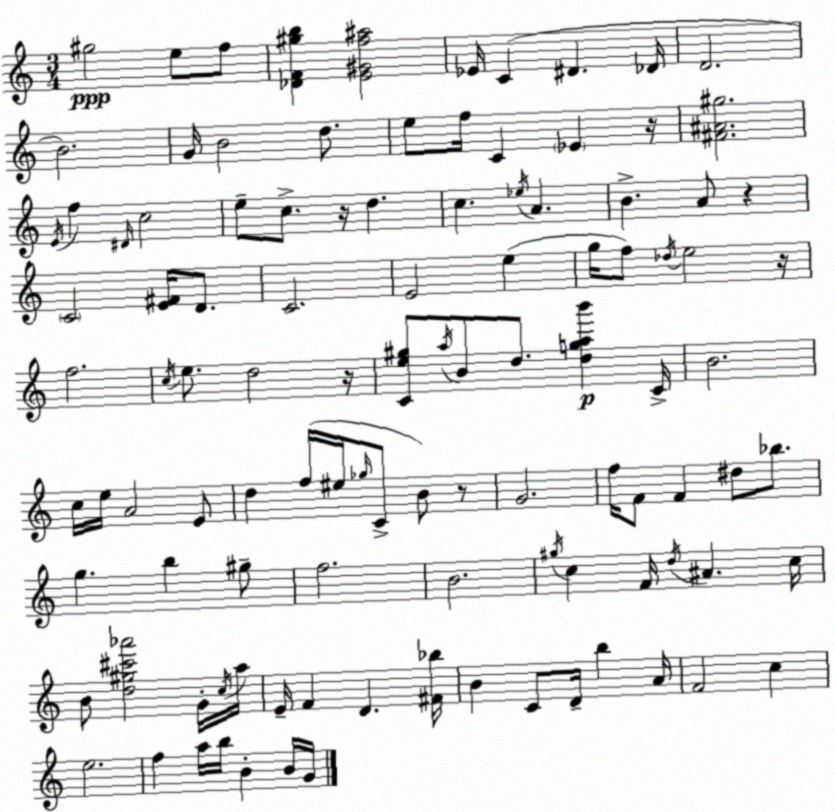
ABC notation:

X:1
T:
M:3/4
L:1/8
K:Am
!ppp!^g4 e f | [_DF^gb]2 [E^Gf^a]4 | _E/2 (C2 ^D3 _D/2 | D6 |
B6) | G/2 B4 d3/2 | e f/2 C2 _E2 z/2 | [^F^A^g]6 |
{/E/2} f2 {^D/2} c4 | !tenuto!e !accent!c3/2 z/2 d3 | c3 {/_e/2} A3 | !accent!B3 A z2 |
C4 [E^F]/2 D3/2 | C6 | E4 (e2 | g/2 f) {/_d/2} e4 z/2 |
f6 | {/c/2} e3/2 d4 z/2 | [Ce^g] {/a/2} B d3/2 !p![d=gab']2 !accent!C/2 | B6 |
c/2 e/2 A4 E | d2 (f/2 ^e/2 {_g/2} !accent!C B) z | G6 | f/2 F F2 ^d _b3/2 |
g3 b2 !tenuto!^g | f6 | B6 | {/^g/2} c2 F/2 {/d/2} ^A3 c/2 |
B [d^g^c'_a']4 .=G/2 {/=c/2} =a/2 | !tenuto!E/2 F2 D3 [^F_b]/2 | B2 C !tenuto!D/2 b2 A/2 | F4 c2 |
e6 | f2 a/2 b/2 .B2 B/2 G/2 |]